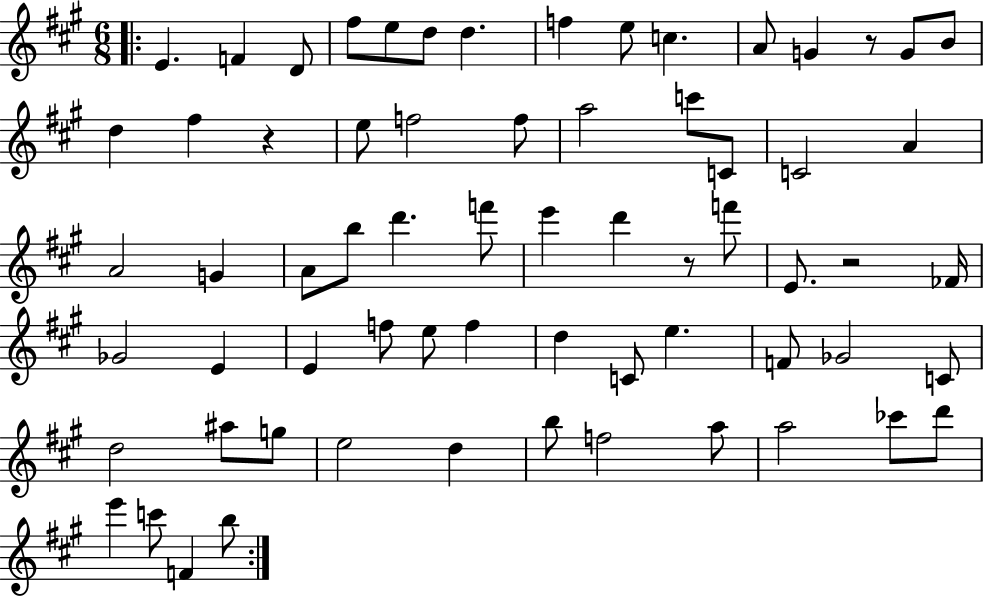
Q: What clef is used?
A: treble